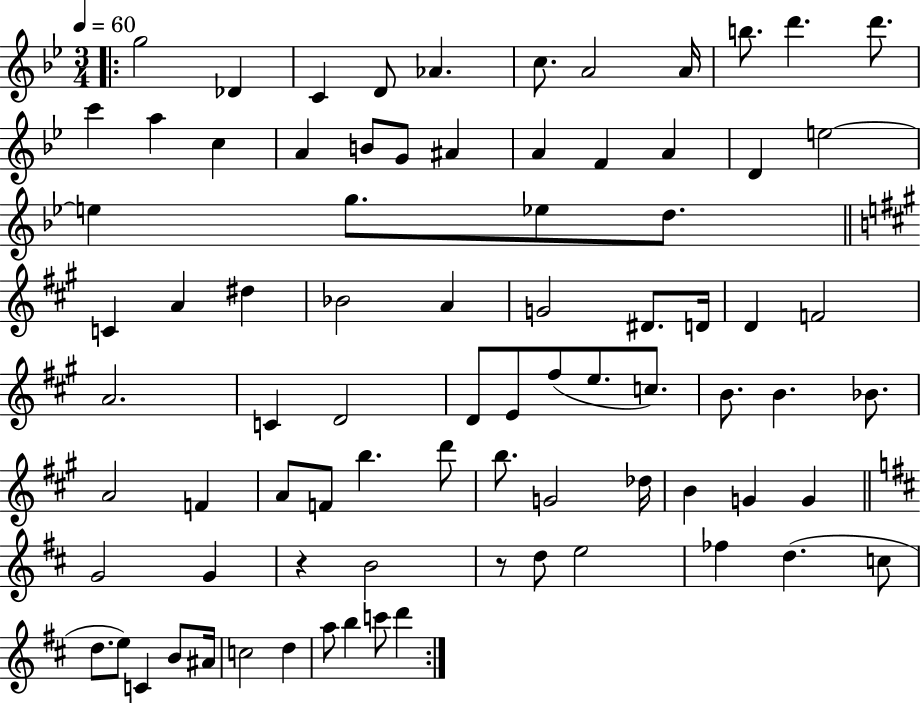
X:1
T:
M:3/4
L:1/8
Q:1/4=60
K:Bb
|: g4 _D2 | C2 D _A3 | c3/2 A4 A/2 | =b3/2 d'3 d'3/2 |
c'2 a2 c2 | A2 =B G ^A2 | A2 F2 A2 | D2 =e4- |
=e2 g3/2 _e d3/2 ||
K:A
=C2 A2 ^d2 | _B4 A2 | =G4 ^D3/2 =D/2 | D2 =F4 |
A6 | =C2 D4 | D E (f e3/2 =c3/2) | B3/2 B3 _B3/2 |
A4 =F2 | A =F b3 d' | b3/2 =G4 _d/2 | B2 =G2 =G2 ||
K:D
G4 G2 | z2 B4 | z d e4 | _f2 (d3 =c |
d3/2 e) =C2 B ^A/2 | =c4 d2 | a b2 =c' d'2 :|